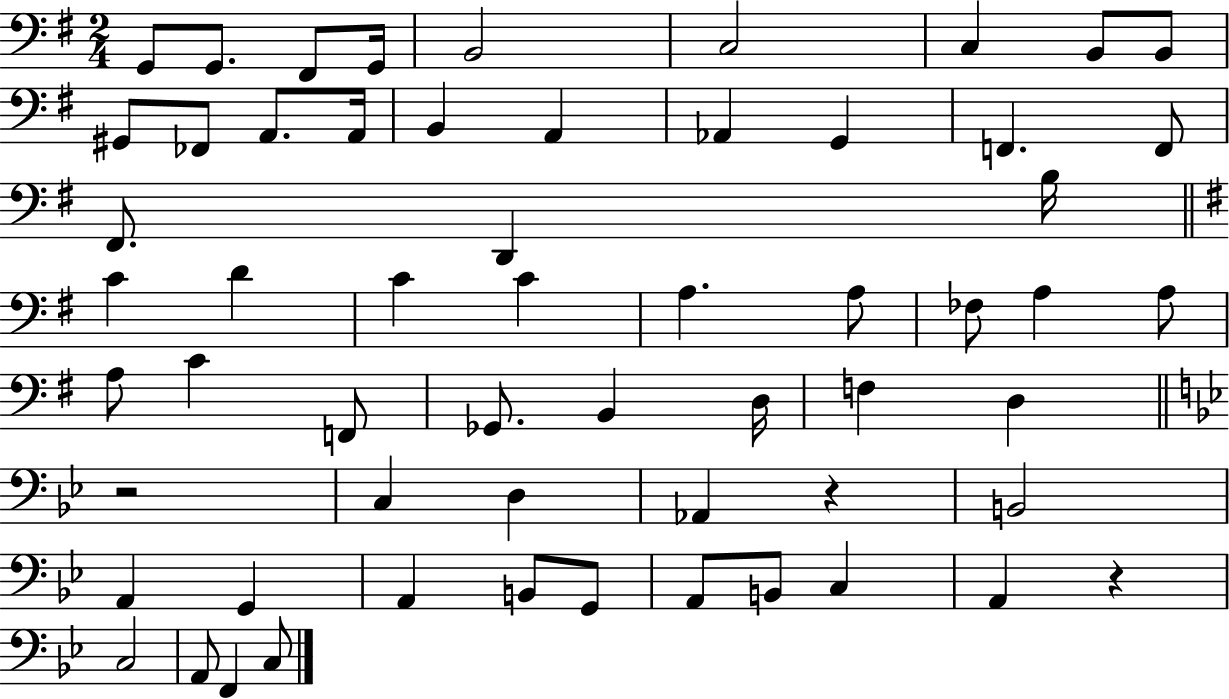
G2/e G2/e. F#2/e G2/s B2/h C3/h C3/q B2/e B2/e G#2/e Fb2/e A2/e. A2/s B2/q A2/q Ab2/q G2/q F2/q. F2/e F#2/e. D2/q B3/s C4/q D4/q C4/q C4/q A3/q. A3/e Fb3/e A3/q A3/e A3/e C4/q F2/e Gb2/e. B2/q D3/s F3/q D3/q R/h C3/q D3/q Ab2/q R/q B2/h A2/q G2/q A2/q B2/e G2/e A2/e B2/e C3/q A2/q R/q C3/h A2/e F2/q C3/e